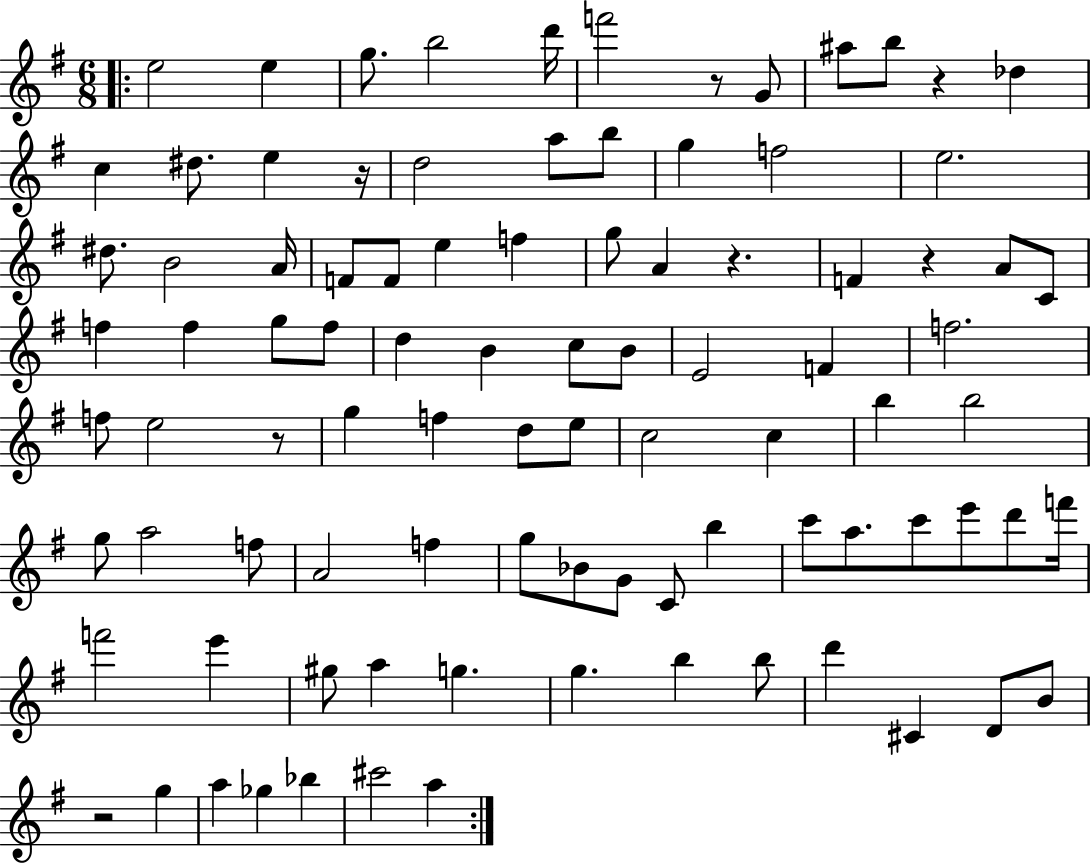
{
  \clef treble
  \numericTimeSignature
  \time 6/8
  \key g \major
  \repeat volta 2 { \bar ".|:" e''2 e''4 | g''8. b''2 d'''16 | f'''2 r8 g'8 | ais''8 b''8 r4 des''4 | \break c''4 dis''8. e''4 r16 | d''2 a''8 b''8 | g''4 f''2 | e''2. | \break dis''8. b'2 a'16 | f'8 f'8 e''4 f''4 | g''8 a'4 r4. | f'4 r4 a'8 c'8 | \break f''4 f''4 g''8 f''8 | d''4 b'4 c''8 b'8 | e'2 f'4 | f''2. | \break f''8 e''2 r8 | g''4 f''4 d''8 e''8 | c''2 c''4 | b''4 b''2 | \break g''8 a''2 f''8 | a'2 f''4 | g''8 bes'8 g'8 c'8 b''4 | c'''8 a''8. c'''8 e'''8 d'''8 f'''16 | \break f'''2 e'''4 | gis''8 a''4 g''4. | g''4. b''4 b''8 | d'''4 cis'4 d'8 b'8 | \break r2 g''4 | a''4 ges''4 bes''4 | cis'''2 a''4 | }
}